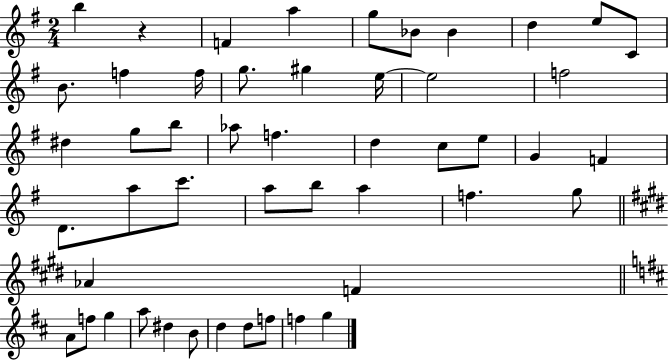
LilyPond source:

{
  \clef treble
  \numericTimeSignature
  \time 2/4
  \key g \major
  b''4 r4 | f'4 a''4 | g''8 bes'8 bes'4 | d''4 e''8 c'8 | \break b'8. f''4 f''16 | g''8. gis''4 e''16~ | e''2 | f''2 | \break dis''4 g''8 b''8 | aes''8 f''4. | d''4 c''8 e''8 | g'4 f'4 | \break d'8. a''8 c'''8. | a''8 b''8 a''4 | f''4. g''8 | \bar "||" \break \key e \major aes'4 f'4 | \bar "||" \break \key d \major a'8 f''8 g''4 | a''8 dis''4 b'8 | d''4 d''8 f''8 | f''4 g''4 | \break \bar "|."
}